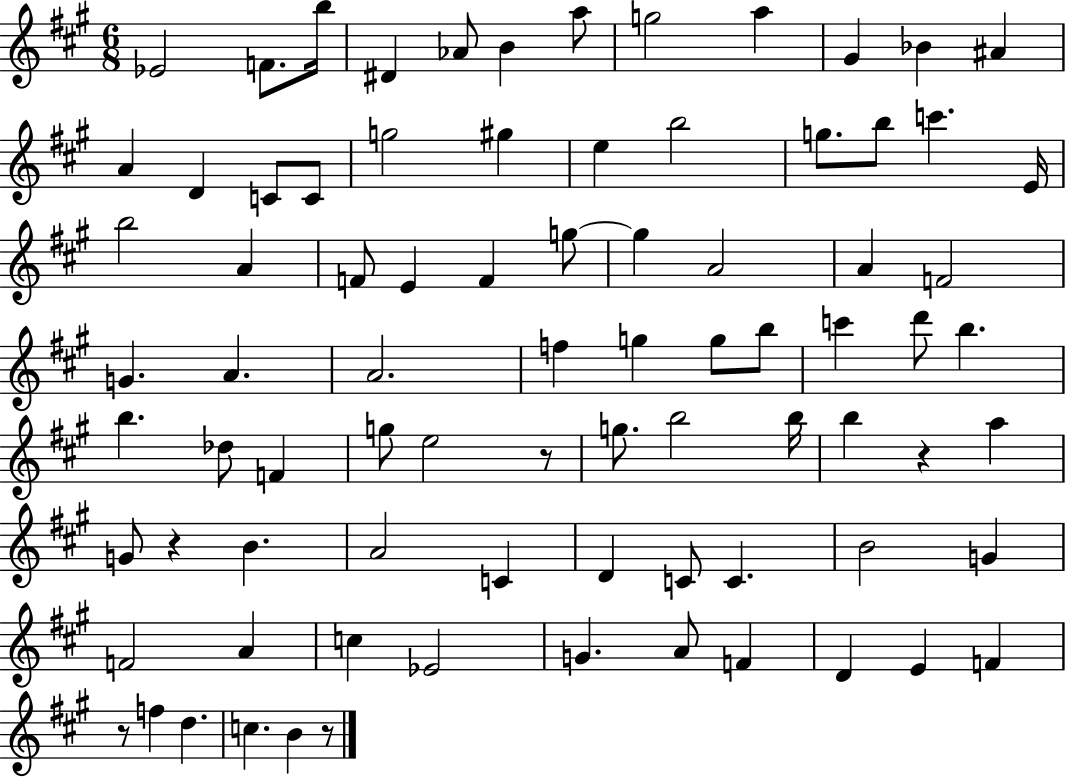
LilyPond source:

{
  \clef treble
  \numericTimeSignature
  \time 6/8
  \key a \major
  ees'2 f'8. b''16 | dis'4 aes'8 b'4 a''8 | g''2 a''4 | gis'4 bes'4 ais'4 | \break a'4 d'4 c'8 c'8 | g''2 gis''4 | e''4 b''2 | g''8. b''8 c'''4. e'16 | \break b''2 a'4 | f'8 e'4 f'4 g''8~ | g''4 a'2 | a'4 f'2 | \break g'4. a'4. | a'2. | f''4 g''4 g''8 b''8 | c'''4 d'''8 b''4. | \break b''4. des''8 f'4 | g''8 e''2 r8 | g''8. b''2 b''16 | b''4 r4 a''4 | \break g'8 r4 b'4. | a'2 c'4 | d'4 c'8 c'4. | b'2 g'4 | \break f'2 a'4 | c''4 ees'2 | g'4. a'8 f'4 | d'4 e'4 f'4 | \break r8 f''4 d''4. | c''4. b'4 r8 | \bar "|."
}